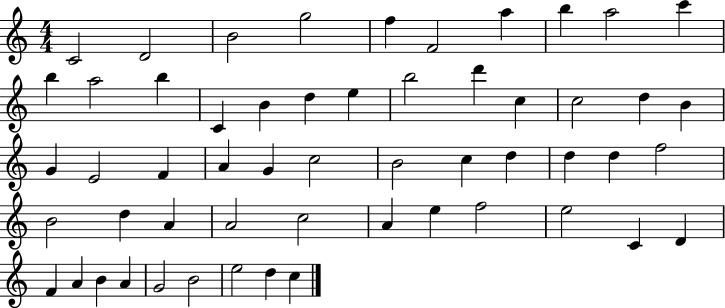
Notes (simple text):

C4/h D4/h B4/h G5/h F5/q F4/h A5/q B5/q A5/h C6/q B5/q A5/h B5/q C4/q B4/q D5/q E5/q B5/h D6/q C5/q C5/h D5/q B4/q G4/q E4/h F4/q A4/q G4/q C5/h B4/h C5/q D5/q D5/q D5/q F5/h B4/h D5/q A4/q A4/h C5/h A4/q E5/q F5/h E5/h C4/q D4/q F4/q A4/q B4/q A4/q G4/h B4/h E5/h D5/q C5/q